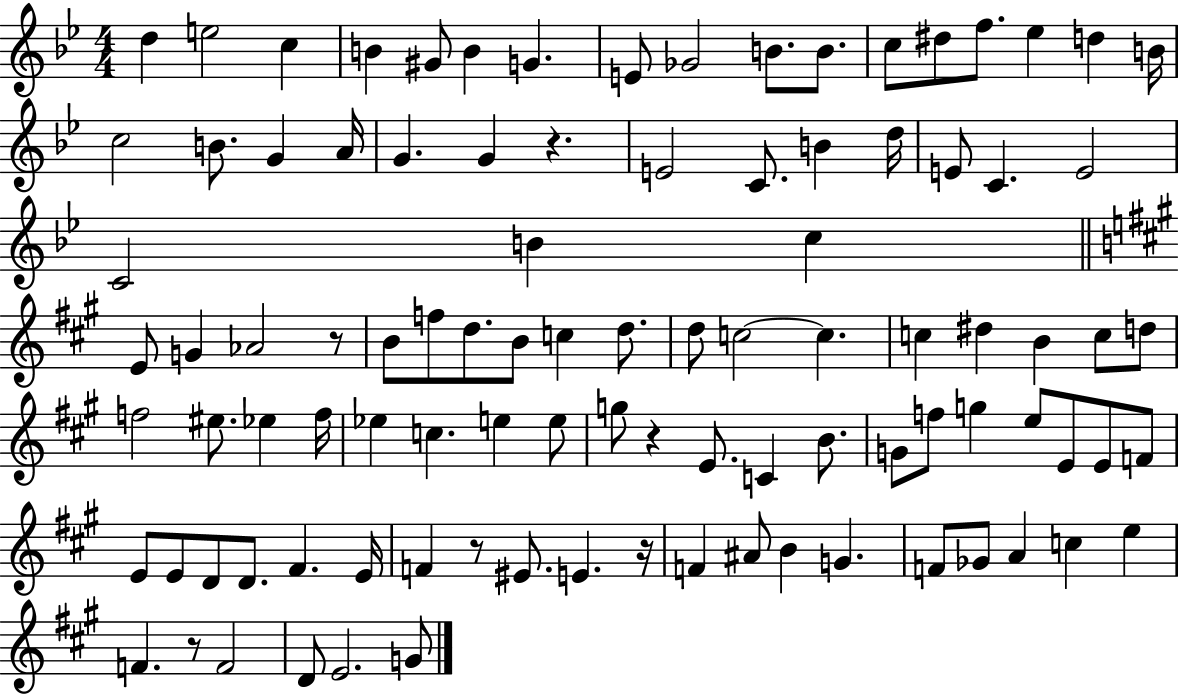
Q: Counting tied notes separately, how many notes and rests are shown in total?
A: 98